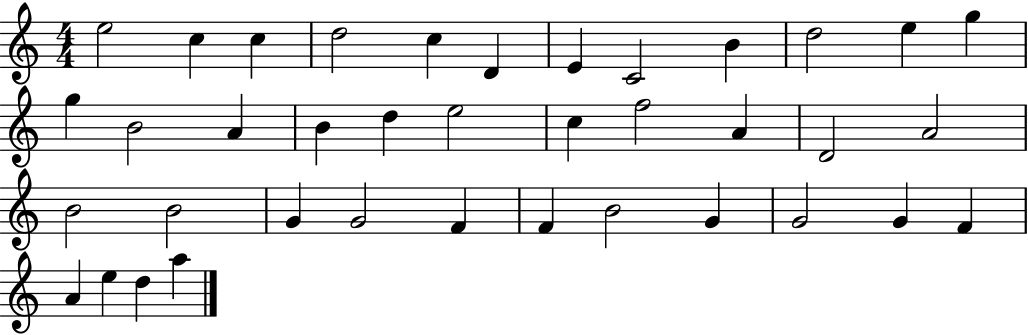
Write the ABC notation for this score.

X:1
T:
M:4/4
L:1/8
K:C
e4 c2 c2 | d4 c2 D2 | E2 C4 B2 | d4 e2 g2 |
g2 B4 A2 | B2 d2 e4 | c2 f4 A2 | D4 A4 |
B4 B4 | G2 G4 F2 | F2 B4 G2 | G4 G2 F2 |
A2 e2 d2 a2 |]